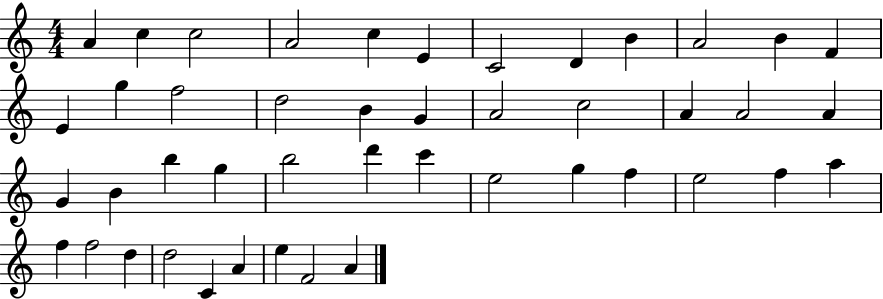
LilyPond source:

{
  \clef treble
  \numericTimeSignature
  \time 4/4
  \key c \major
  a'4 c''4 c''2 | a'2 c''4 e'4 | c'2 d'4 b'4 | a'2 b'4 f'4 | \break e'4 g''4 f''2 | d''2 b'4 g'4 | a'2 c''2 | a'4 a'2 a'4 | \break g'4 b'4 b''4 g''4 | b''2 d'''4 c'''4 | e''2 g''4 f''4 | e''2 f''4 a''4 | \break f''4 f''2 d''4 | d''2 c'4 a'4 | e''4 f'2 a'4 | \bar "|."
}